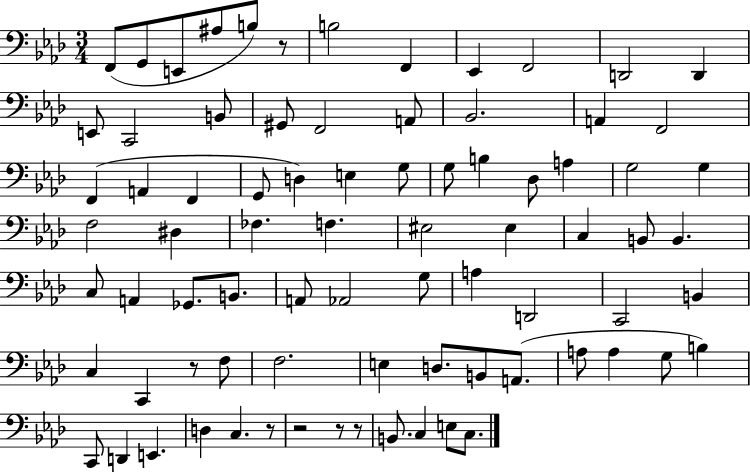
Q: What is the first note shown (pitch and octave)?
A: F2